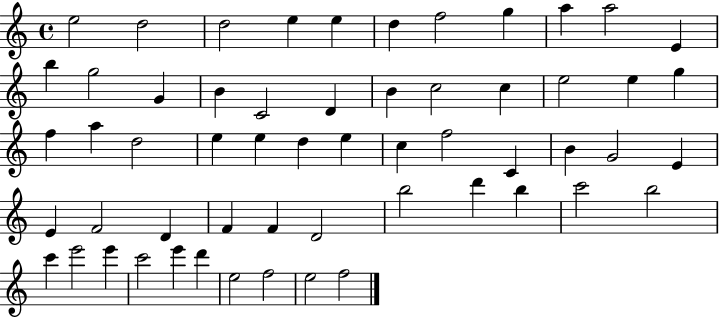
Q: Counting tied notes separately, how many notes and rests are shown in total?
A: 57